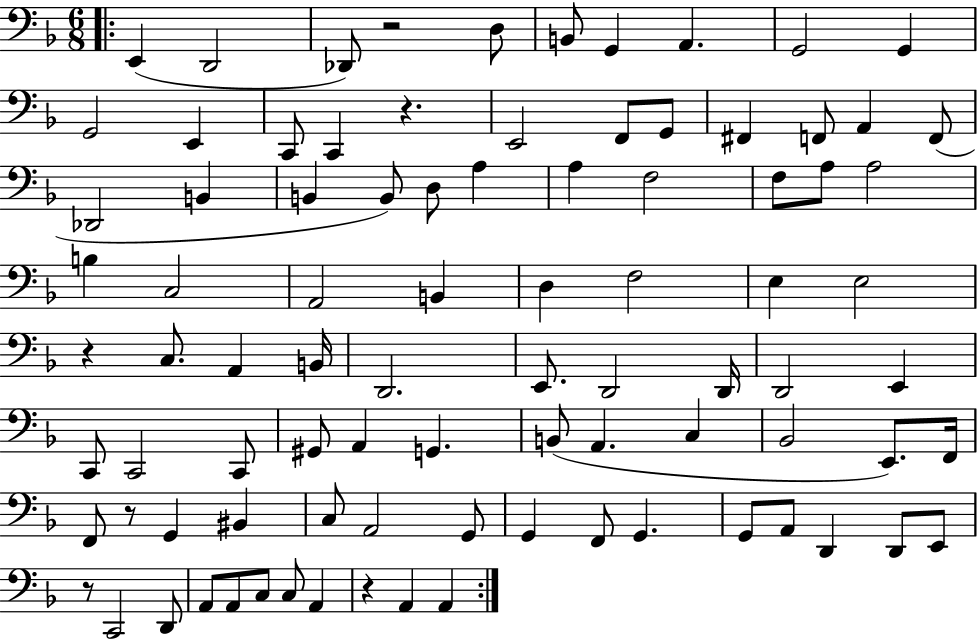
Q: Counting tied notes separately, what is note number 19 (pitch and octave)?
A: A2